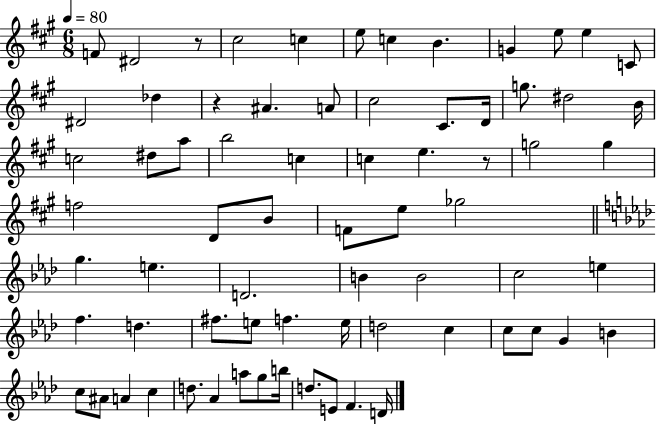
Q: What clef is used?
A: treble